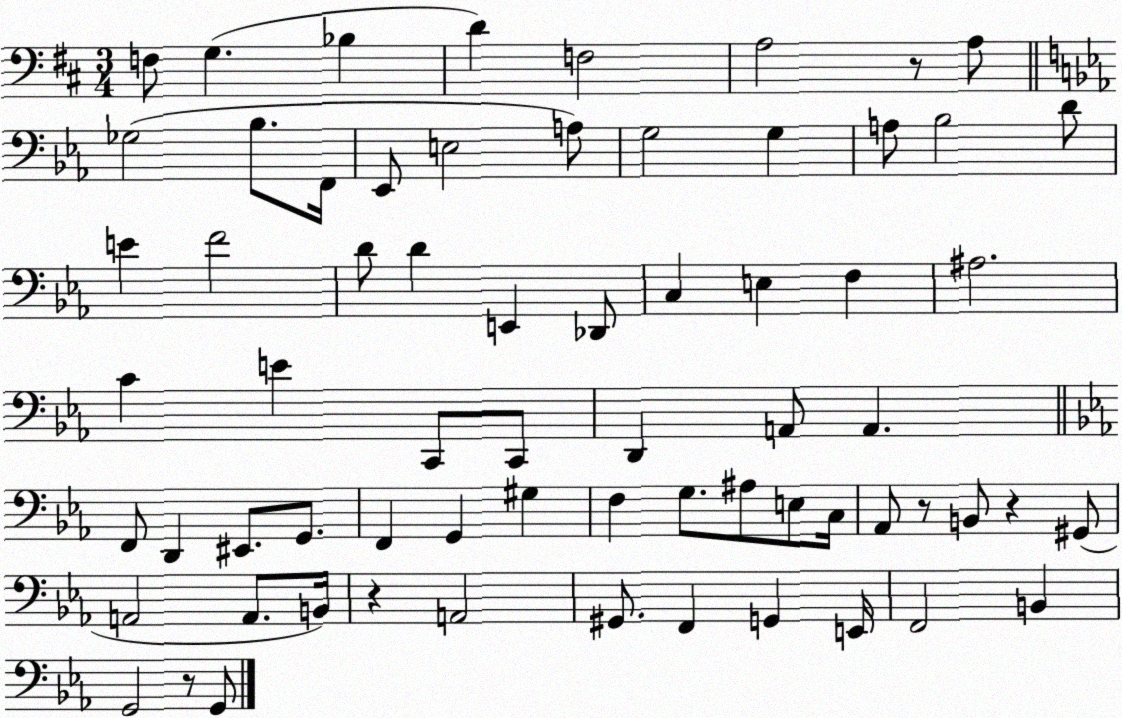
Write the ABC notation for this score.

X:1
T:
M:3/4
L:1/8
K:D clef=bass
=F, (G,3 _B,2 | D2) =F,4 | A,4 z A, ||
K:Cm clef=bass
(_G,4 B,3/2 F,,/2 | E,, =E,4 =A,) | G,4 G,2 | =A, B,4 D |
=E2 F4 | D D2 =E,,2 _D,, | C,2 =E,2 F,2 | ^A,6 |
C2 =E2 C,, C,, | D,,2 =A,, =A,,3 ||
K:Eb clef=bass
F,, D,,2 ^E,,3/2 G,,3/2 | F,,2 G,,2 ^G,2 | F,2 G,3/2 ^A, =E, C,/2 | A,, z =B,, z2 (^G,, |
=A,,4 =A,,3/2 =B,,/2) | z2 =A,,4 | ^G,,3/2 F,,2 =G,,2 =E,,/2 | F,,4 =B,,2 |
G,,4 z G,, |]